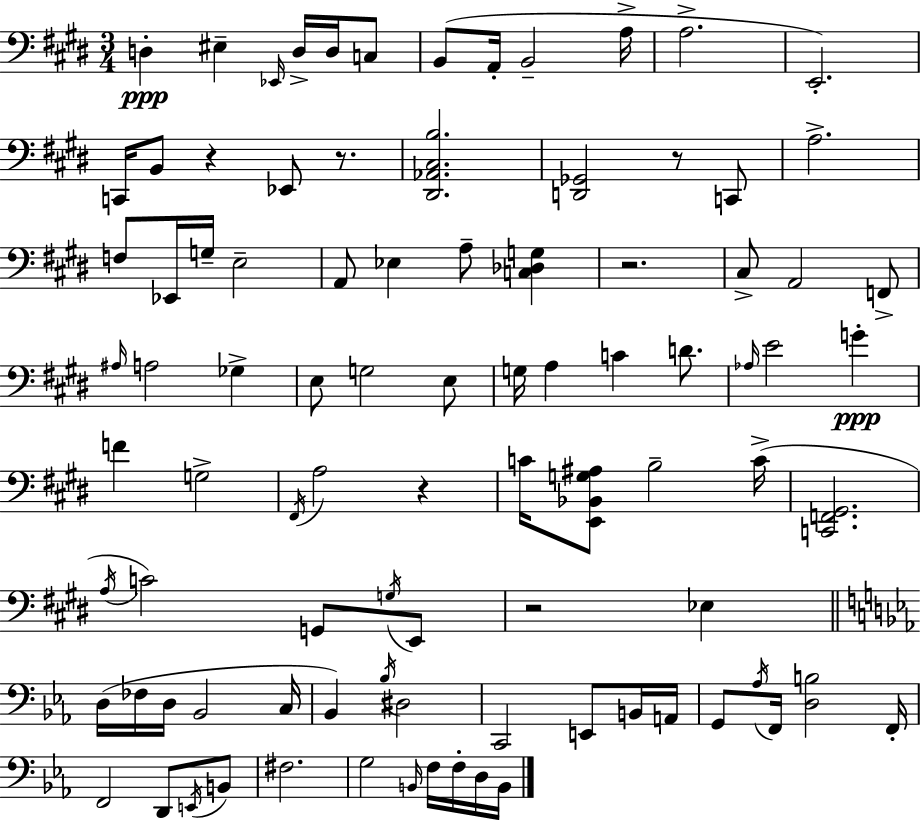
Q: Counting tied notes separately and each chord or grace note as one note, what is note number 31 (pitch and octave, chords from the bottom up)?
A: A#3